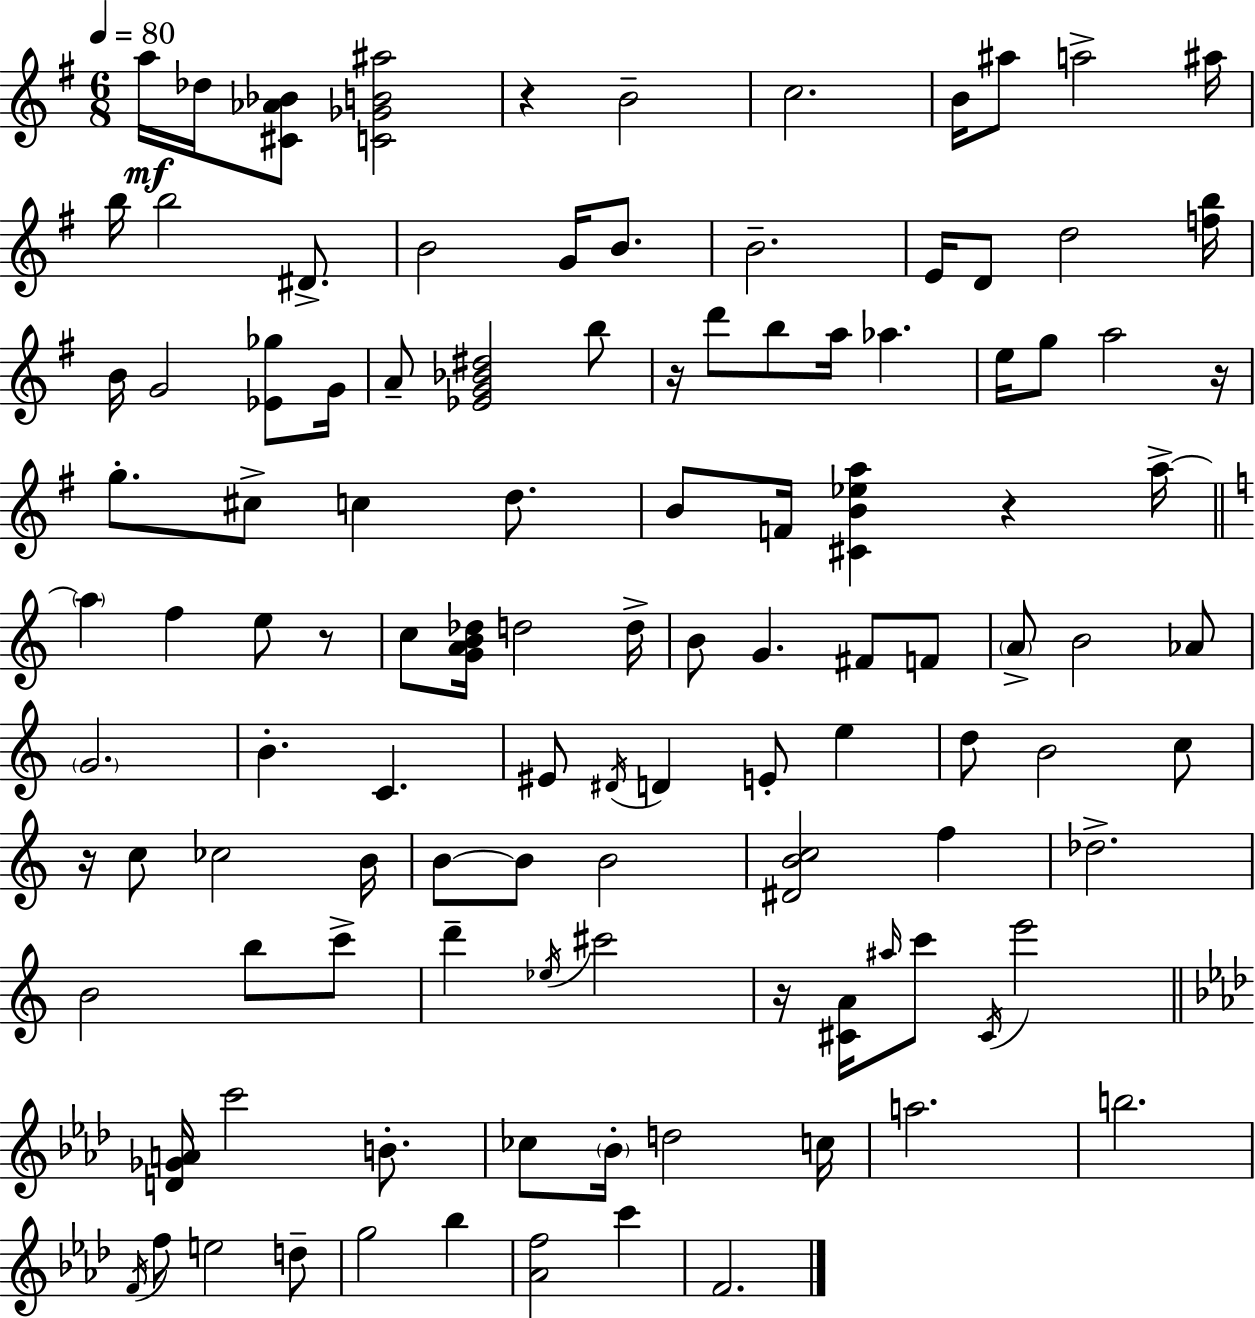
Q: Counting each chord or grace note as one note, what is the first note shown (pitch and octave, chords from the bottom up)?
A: A5